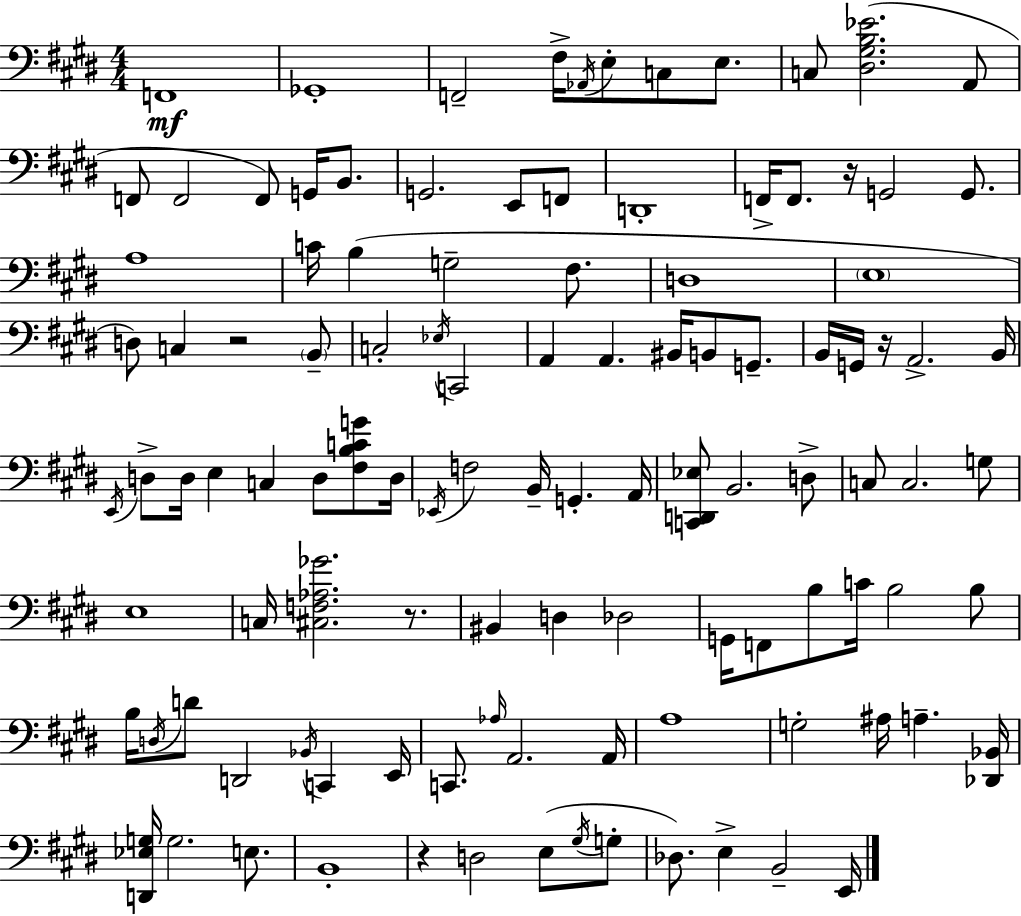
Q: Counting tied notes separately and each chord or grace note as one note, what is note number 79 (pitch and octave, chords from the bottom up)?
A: D3